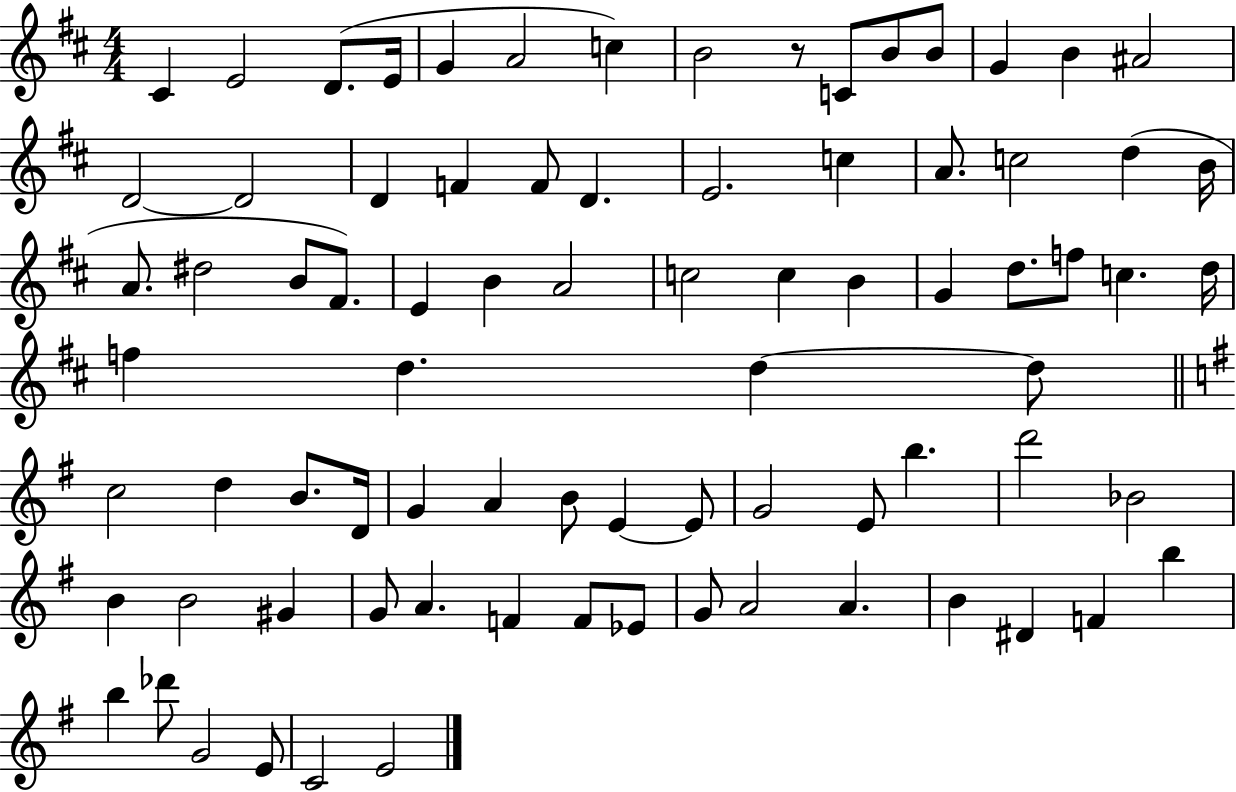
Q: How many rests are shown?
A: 1